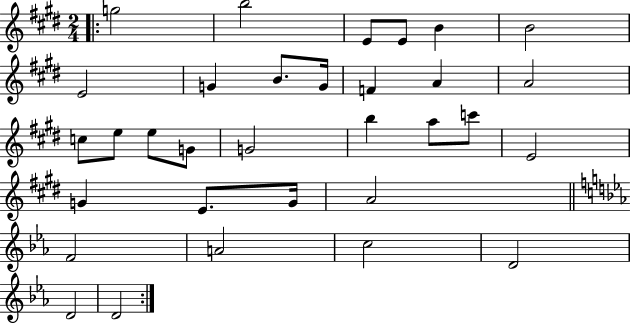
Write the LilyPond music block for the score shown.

{
  \clef treble
  \numericTimeSignature
  \time 2/4
  \key e \major
  \repeat volta 2 { \bar ".|:" g''2 | b''2 | e'8 e'8 b'4 | b'2 | \break e'2 | g'4 b'8. g'16 | f'4 a'4 | a'2 | \break c''8 e''8 e''8 g'8 | g'2 | b''4 a''8 c'''8 | e'2 | \break g'4 e'8. g'16 | a'2 | \bar "||" \break \key ees \major f'2 | a'2 | c''2 | d'2 | \break d'2 | d'2 | }
}